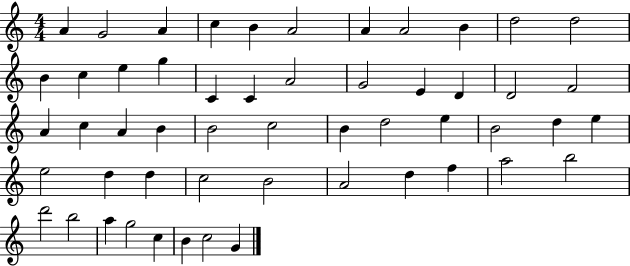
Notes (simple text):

A4/q G4/h A4/q C5/q B4/q A4/h A4/q A4/h B4/q D5/h D5/h B4/q C5/q E5/q G5/q C4/q C4/q A4/h G4/h E4/q D4/q D4/h F4/h A4/q C5/q A4/q B4/q B4/h C5/h B4/q D5/h E5/q B4/h D5/q E5/q E5/h D5/q D5/q C5/h B4/h A4/h D5/q F5/q A5/h B5/h D6/h B5/h A5/q G5/h C5/q B4/q C5/h G4/q